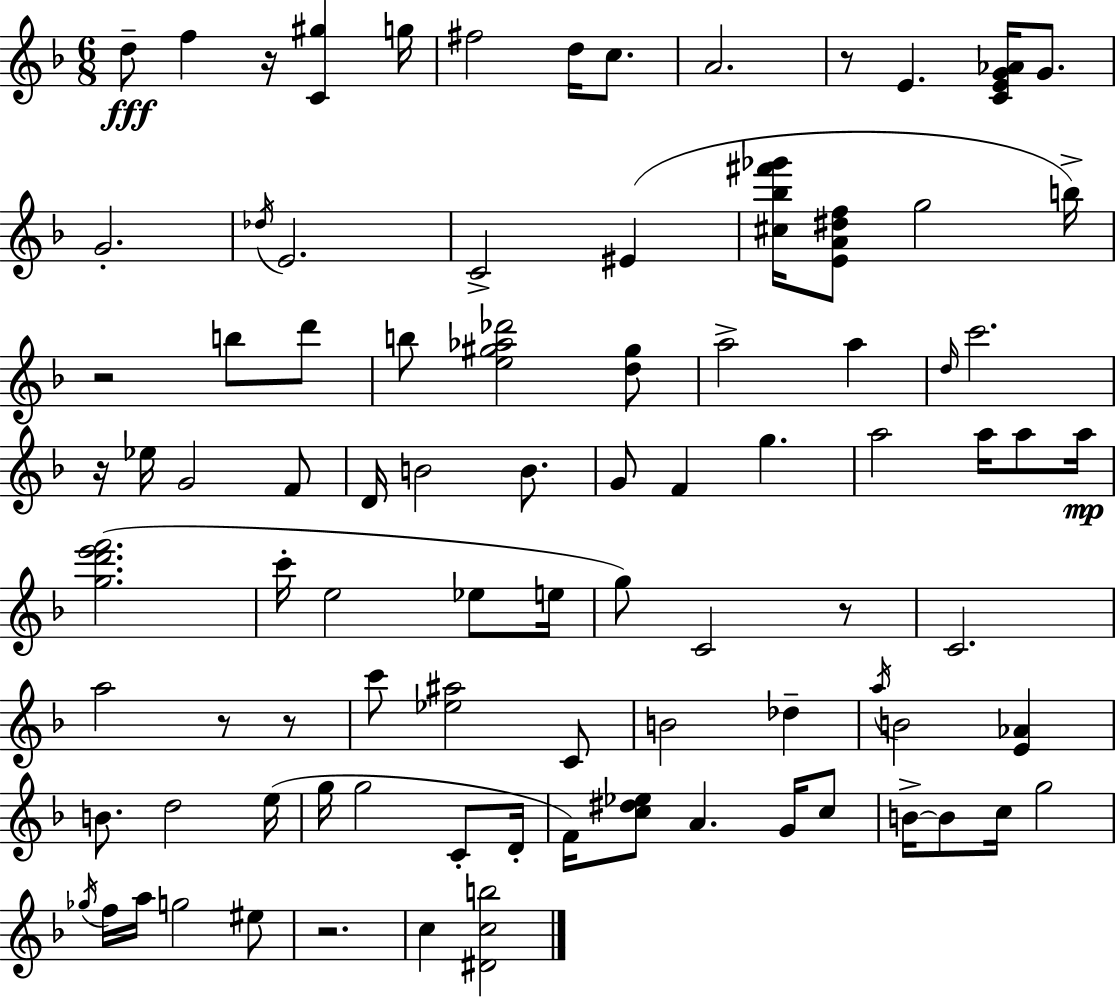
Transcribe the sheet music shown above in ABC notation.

X:1
T:
M:6/8
L:1/8
K:F
!fff!!tenuto!d f2 z/2 [C^g]2 =g/2 | ^f4 d/2 c3/2 | A6 | z E3 [CEG_A]/2 G3/2 |
.G6 | {/_d/2} E6 | !accent!C4 (^E2 | [^cb^f'_g']/2 [EA^d=f] =g4 !accent!=b/2) |
z4 =b d' | =b [e^g_a_d']4 [=d^g] | !accent!a4 a2 | {d/2} c'6 |
z/2 _e/2 G4 F | D/2 =B4 =B3/2 | G F2 g3 | a4 a/2 a !mp!a/2 |
([gd'e'f']6 | .c'/2 e4 _e =e/2 | g) C4 z | C6 |
a4 z z | c' [_e^a]4 C | =B4 !tenuto!_d2 | {/a/2} =B4 [E_A]2 |
=B3/2 d4 (e/2 | g/2 g4 .C .D/2 | F/2) [c^d_e] A3 G/2 c | !accent!=B/2- =B c/2 g4 |
{/_g/2} f/2 a/2 =g4 ^e | z6 | c2 [^Dc=b]4 |]